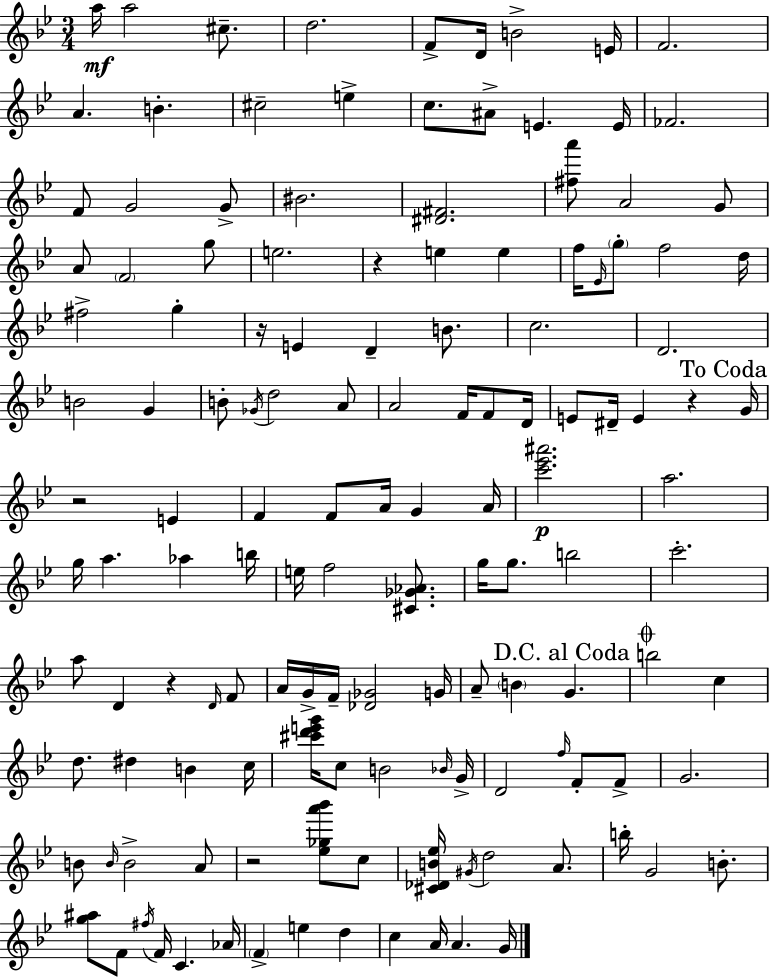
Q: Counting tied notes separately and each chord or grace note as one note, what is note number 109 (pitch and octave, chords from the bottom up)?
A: A4